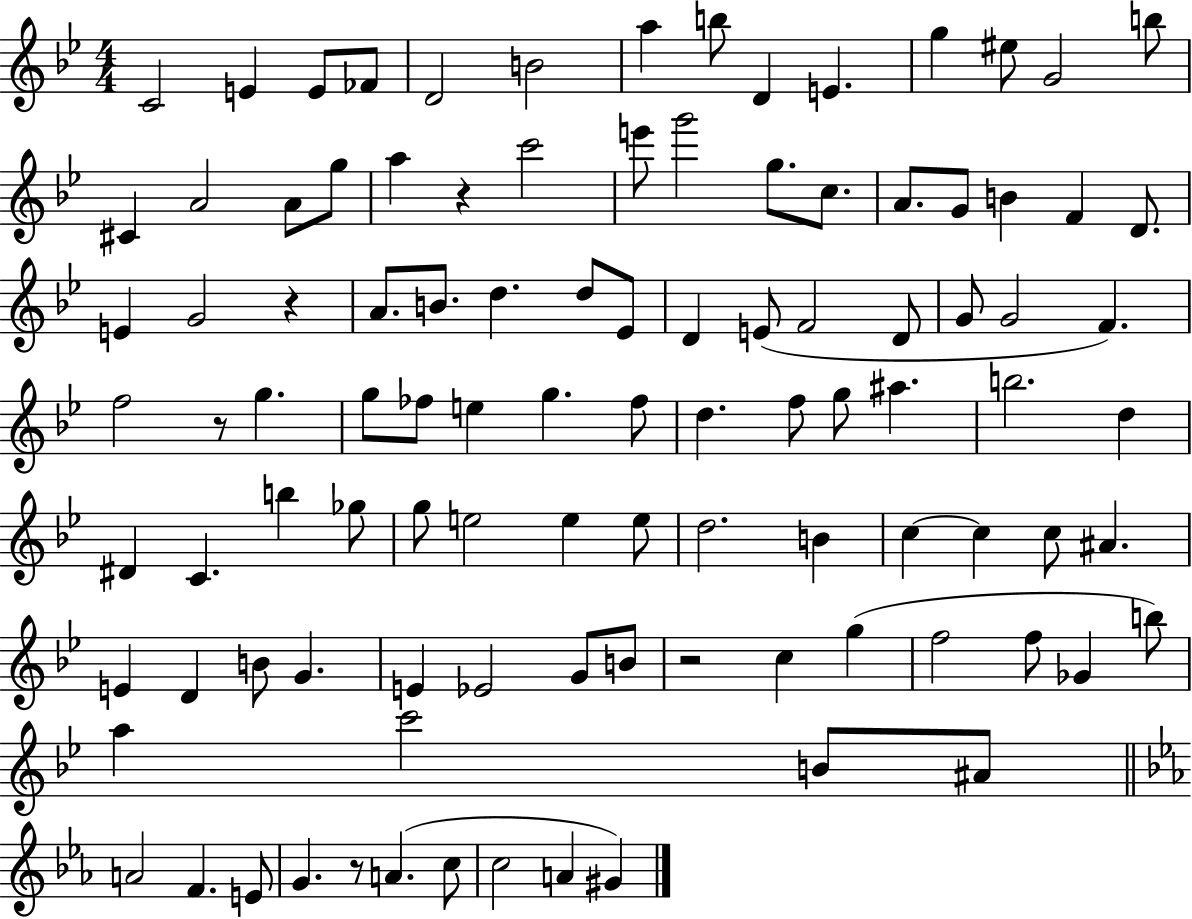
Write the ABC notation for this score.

X:1
T:
M:4/4
L:1/8
K:Bb
C4 =E2 =E _F | D4 =B4 | a2 =b D2 =E3 | g2 ^e G4 =b |
^C2 A4 A g | a2 z2 c'4 | =e' g'4 g3/2 c3/2 | A3/2 G =B2 F2 D3/2 |
=E2 G4 z2 | A3/2 =B3/2 d3 d E | D2 (=E F4 D | G G4 F3) |
f4 z g3 | g _f =e2 g3 _f | d3 f g ^a3 | =b6 d2 |
^D2 C3 =b2 _g | g =e4 =e2 =e | d6 =B2 | c2- c2 c ^A3 |
=E2 D2 =B G3 | =E2 _E4 G =B | z4 c2 (g2 | f4 f _G2 =b) |
a2 c'4 =B ^A ||
K:Eb
=A4 F3 =E | G3 z (=A3 c | c4 =A2 ^G2) |]